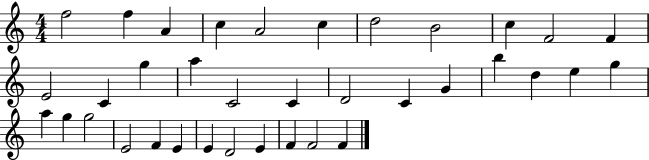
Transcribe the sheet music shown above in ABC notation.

X:1
T:
M:4/4
L:1/8
K:C
f4 f2 A2 | c2 A4 c2 | d4 B4 | c2 F4 F2 |
E4 C2 g2 | a2 C4 C2 | D4 C2 G2 | b2 d2 e2 g2 |
a2 g2 g4 | E4 F2 E2 | E2 D4 E2 | F2 F4 F2 |]